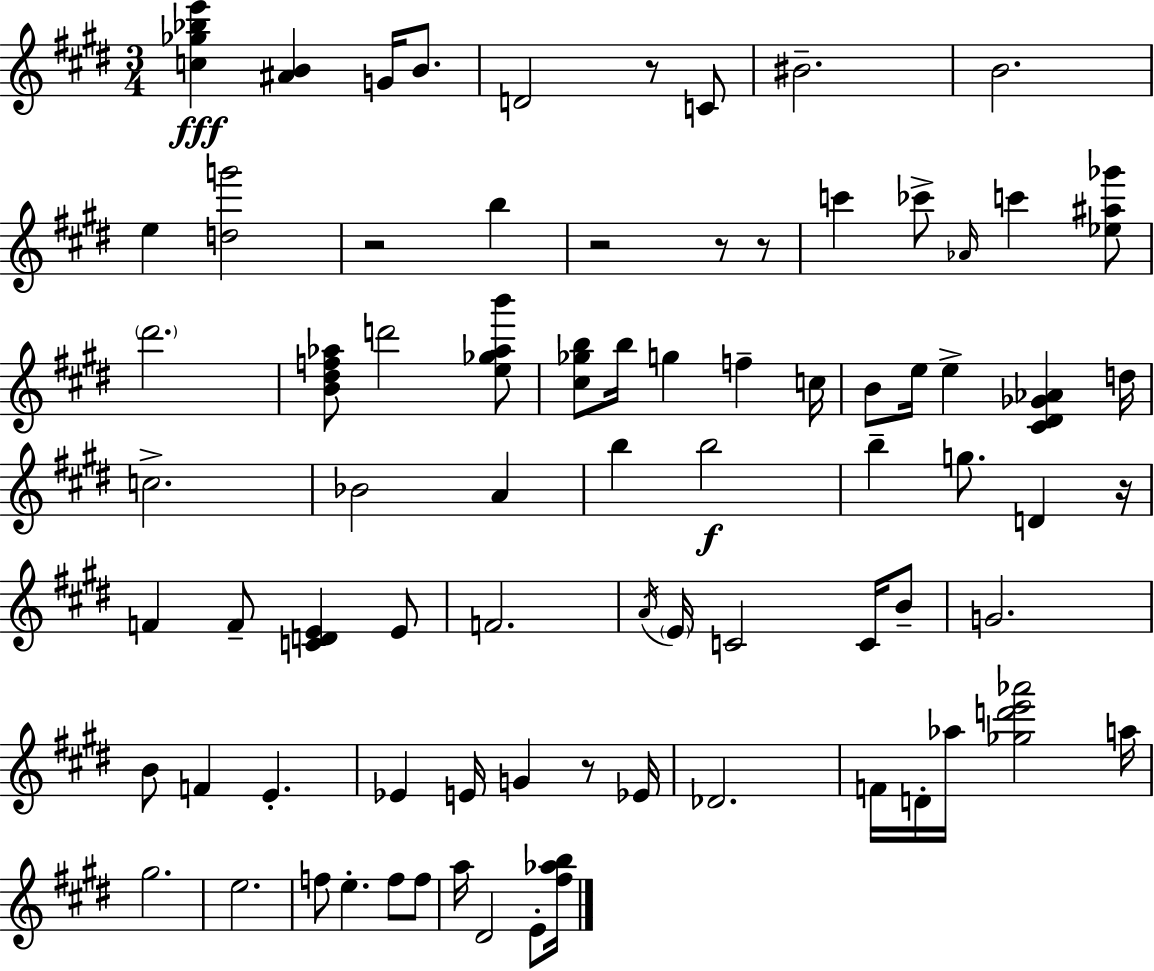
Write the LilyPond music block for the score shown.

{
  \clef treble
  \numericTimeSignature
  \time 3/4
  \key e \major
  <c'' ges'' bes'' e'''>4\fff <ais' b'>4 g'16 b'8. | d'2 r8 c'8 | bis'2.-- | b'2. | \break e''4 <d'' g'''>2 | r2 b''4 | r2 r8 r8 | c'''4 ces'''8-> \grace { aes'16 } c'''4 <ees'' ais'' ges'''>8 | \break \parenthesize dis'''2. | <b' dis'' f'' aes''>8 d'''2 <e'' ges'' aes'' b'''>8 | <cis'' ges'' b''>8 b''16 g''4 f''4-- c''16 | b'8 e''16 e''4-> <cis' dis' ges' aes'>4 d''16 | \break c''2.-> | bes'2 a'4 | b''4 b''2\f | b''4-- g''8. d'4 r16 | \break f'4 f'8-- <c' d' e'>4 e'8 | f'2. | \acciaccatura { a'16 } \parenthesize e'16 c'2 c'16 b'8-- | g'2. | \break b'8 f'4 e'4.-. | ees'4 e'16 g'4 r8 ees'16 | des'2. | f'16 d'16-. aes''16 <ges'' d''' e''' aes'''>2 a''16 | \break gis''2. | e''2. | f''8 e''4.-. f''8 f''8 | a''16 dis'2 e'8-. <fis'' aes'' b''>16 | \break \bar "|."
}